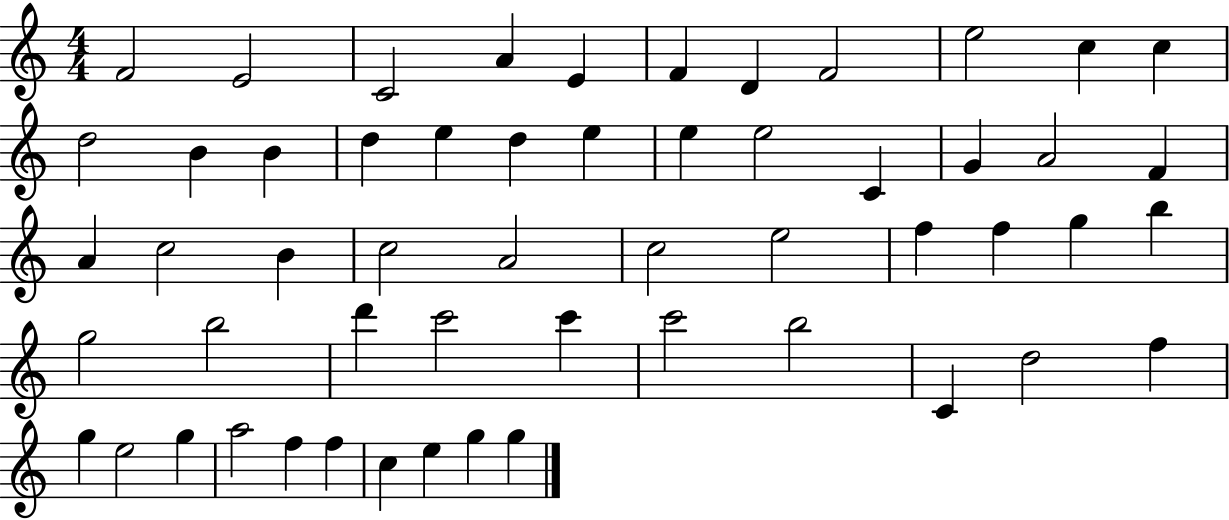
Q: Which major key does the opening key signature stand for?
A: C major